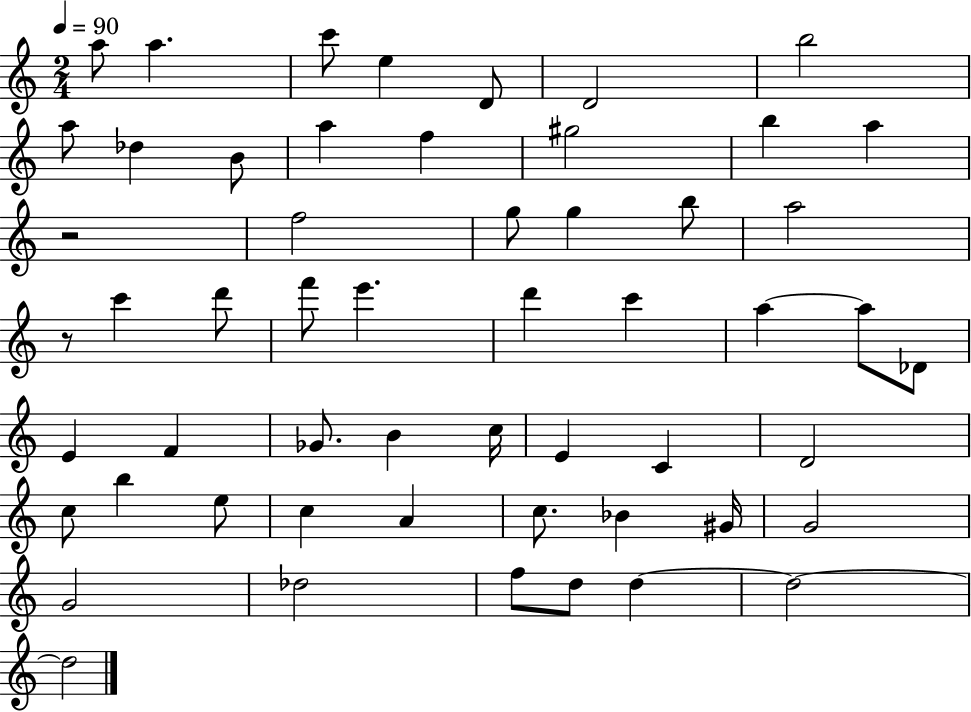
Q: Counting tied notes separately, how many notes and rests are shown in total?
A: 55